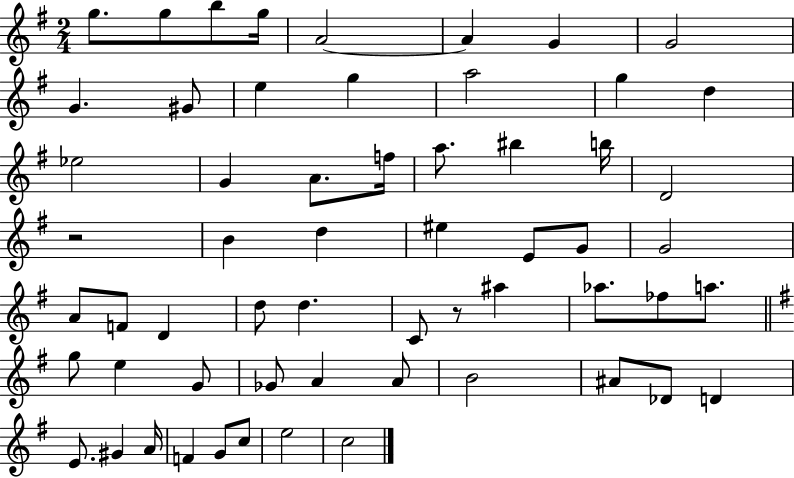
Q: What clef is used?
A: treble